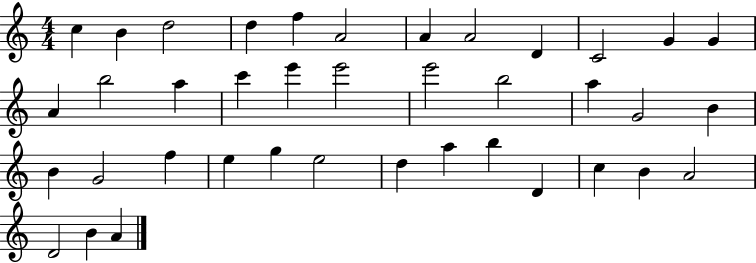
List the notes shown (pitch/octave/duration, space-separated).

C5/q B4/q D5/h D5/q F5/q A4/h A4/q A4/h D4/q C4/h G4/q G4/q A4/q B5/h A5/q C6/q E6/q E6/h E6/h B5/h A5/q G4/h B4/q B4/q G4/h F5/q E5/q G5/q E5/h D5/q A5/q B5/q D4/q C5/q B4/q A4/h D4/h B4/q A4/q